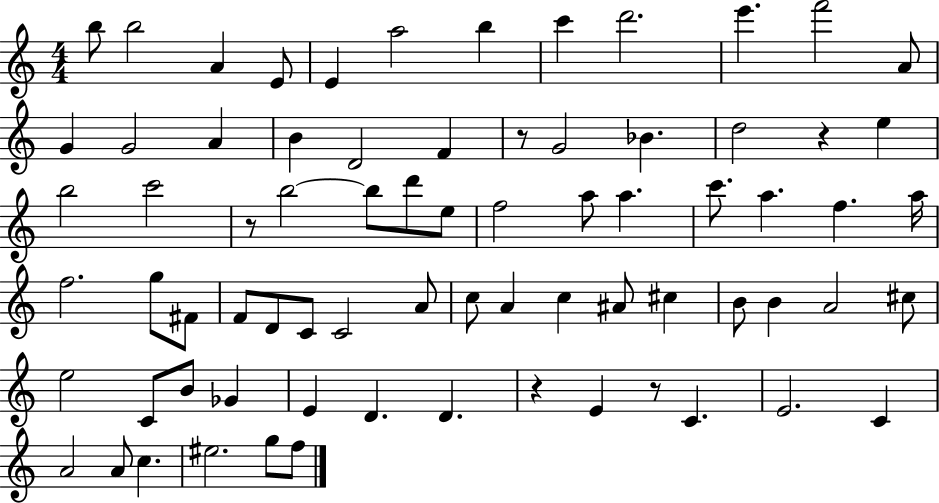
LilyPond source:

{
  \clef treble
  \numericTimeSignature
  \time 4/4
  \key c \major
  b''8 b''2 a'4 e'8 | e'4 a''2 b''4 | c'''4 d'''2. | e'''4. f'''2 a'8 | \break g'4 g'2 a'4 | b'4 d'2 f'4 | r8 g'2 bes'4. | d''2 r4 e''4 | \break b''2 c'''2 | r8 b''2~ b''8 d'''8 e''8 | f''2 a''8 a''4. | c'''8. a''4. f''4. a''16 | \break f''2. g''8 fis'8 | f'8 d'8 c'8 c'2 a'8 | c''8 a'4 c''4 ais'8 cis''4 | b'8 b'4 a'2 cis''8 | \break e''2 c'8 b'8 ges'4 | e'4 d'4. d'4. | r4 e'4 r8 c'4. | e'2. c'4 | \break a'2 a'8 c''4. | eis''2. g''8 f''8 | \bar "|."
}